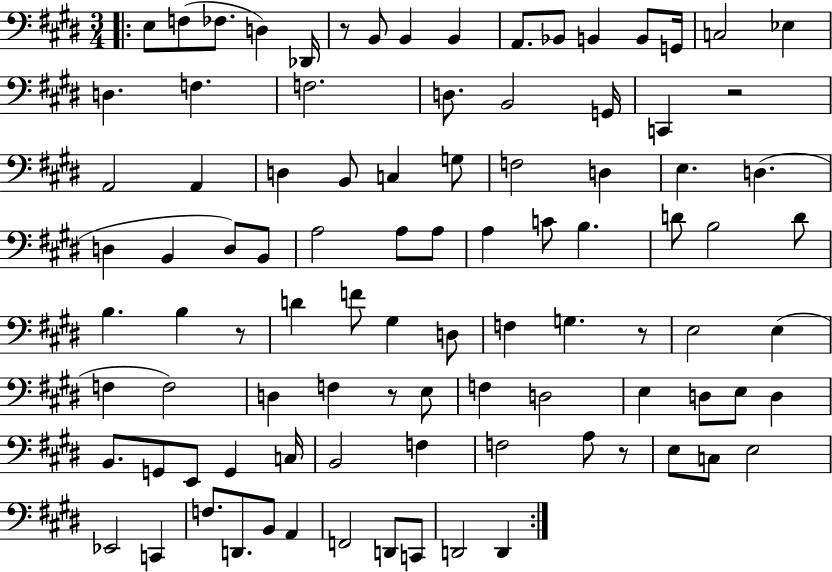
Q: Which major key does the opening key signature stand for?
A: E major